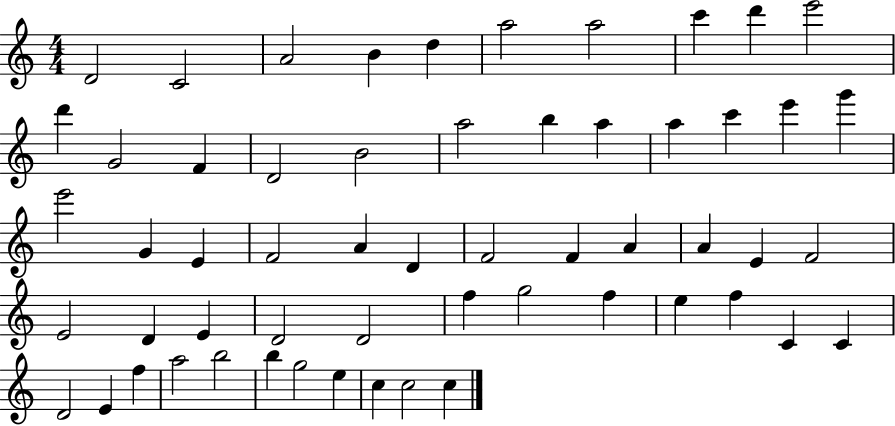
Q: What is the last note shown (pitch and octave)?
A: C5